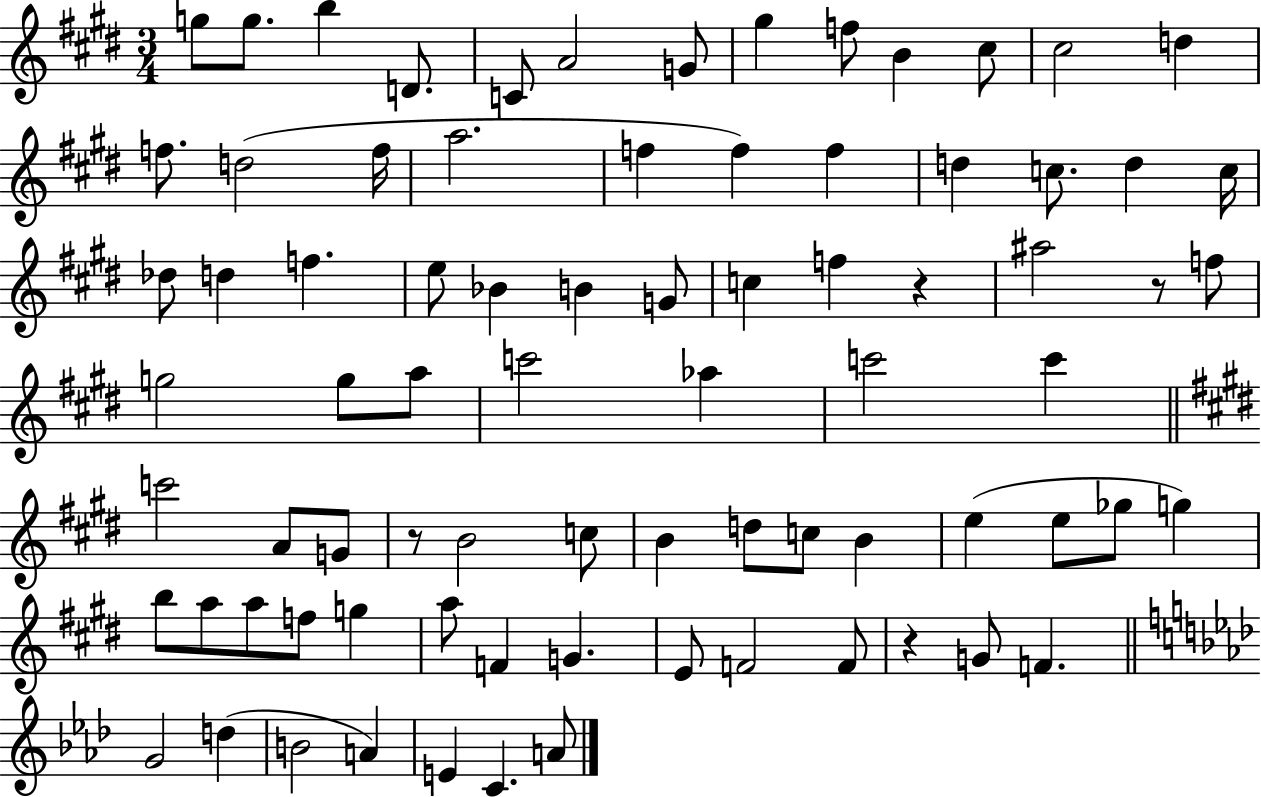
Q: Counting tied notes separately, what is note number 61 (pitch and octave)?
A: A5